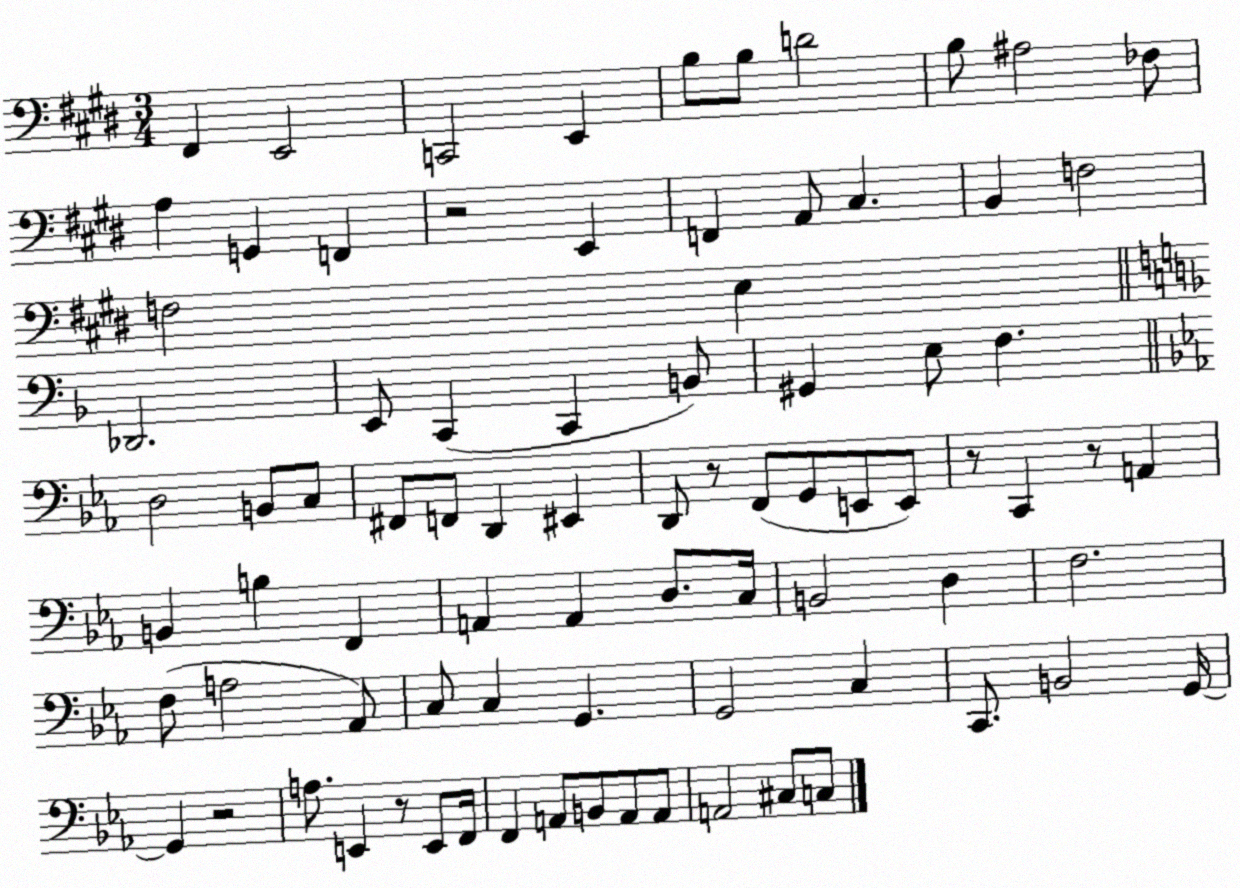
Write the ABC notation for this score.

X:1
T:
M:3/4
L:1/8
K:E clef=bass
F,,2 E,,4 | =C,,4 E,,2 | B, B, =D4 | B, ^A,4 _F, |
A,2 =G,,2 =F,,2 | z4 E,,2 | =F,,2 A,, C,3 | B,,2 =F,4 |
=F,4 E,2 ||
K:F clef=bass
_D,,6 | E,, (C,,2 C,,2 =B,,) | ^G,,2 E, F,3 ||
K:Eb clef=bass
D,4 =B,, C, | ^F,, =F,, D,,2 ^E,,2 | D,, z (F,, G,, =E,, =E,,) | z C,,2 z =A,,2 |
=B,,2 =B,2 F,,2 | =A,,2 =A,,2 D,3/2 C,/2 | =B,,4 D,2 | F,6 |
(F, =A,4 _A,,) | C, C,2 G,,3 | G,,4 C,2 | C,,3/2 =B,,4 G,,/2- |
G,,2 z4 | =A,3/2 =E,,2 z =E,, F,,/2 | F,,2 =A,, =B,, =A,, =A,, | =A,,4 ^C, =C, |]